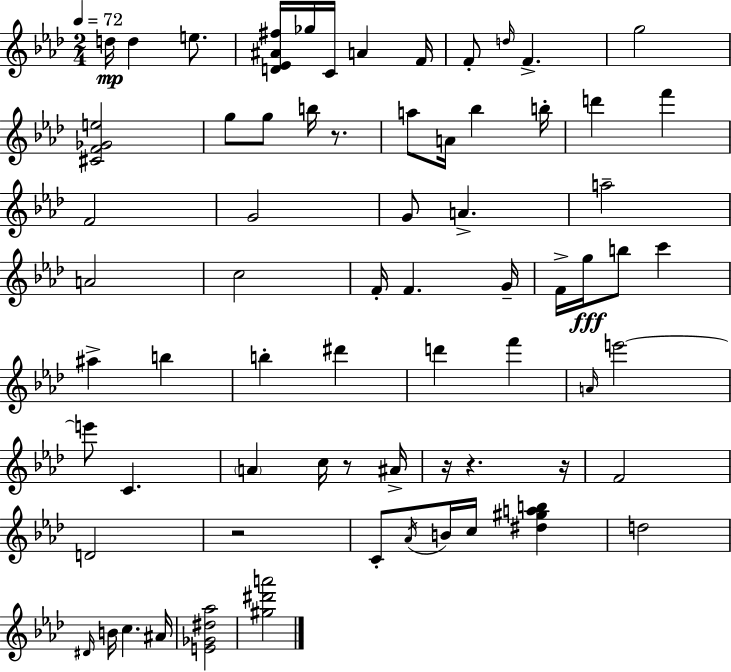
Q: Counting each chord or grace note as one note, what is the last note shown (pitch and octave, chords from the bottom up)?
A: [G#5,D#6,A6]